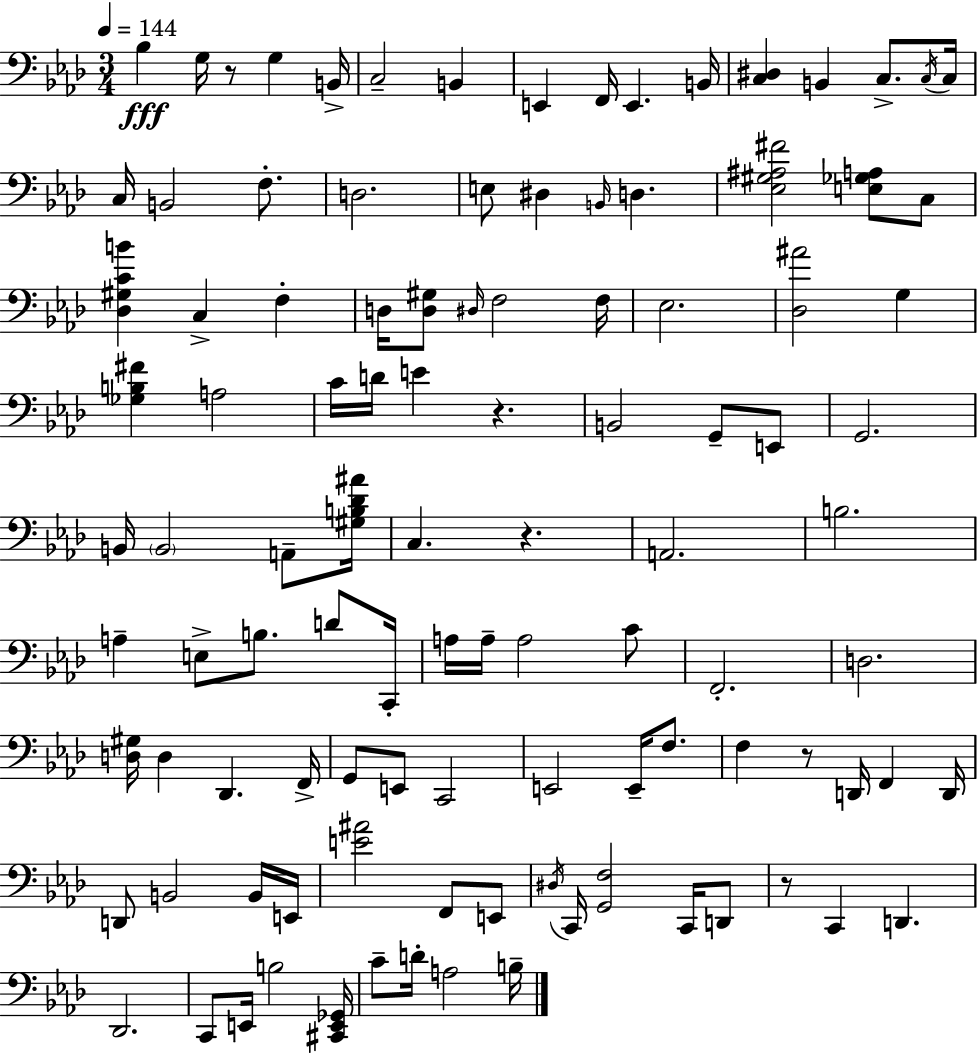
X:1
T:
M:3/4
L:1/8
Q:1/4=144
K:Fm clef=bass
!fff!B,2 G,/2 z G,2 !accent!=B,,/2 | !tenuto!C,4 =B,,2 | =E,,2 F,,/2 =E,,3 =B,,/2 | [C,^D,]2 =B,,2 !accent!C,3/2 {/C,/2} C,/2 |
C,/2 =B,,4 .F,3/2 | =D,6 | =E, ^D,2 {=B,,/2} =D,3 | [E,^G,^A,^F]4 [=E,_G,=A,] C, |
[D,^G,C=B]2 !accent!C,2 .F,2 | =D,/2 [=D,^G,] {^D,/2} F,4 F,/2 | E,6 | [D,^A]4 G,2 |
[_G,=B,^F]2 =A,4 | C/2 =D/2 =E2 z3 | =B,,4 !tenuto!G,, =E,, | G,,6 |
=B,,/2 =B,,4 !tenuto!=A,, [^G,=B,D^A]/2 | C,3 z3 | =A,,6 | =B,6 |
!tenuto!=A,2 !accent!=E, =B,3/2 =D .C,,/2 | =A,/2 !tenuto!=A,/2 =A,4 C | .F,,6 | =D,6 |
[=D,^G,]/2 =D,2 _D,,3 !accent!F,,/2 | G,, =E,, C,,4 | =E,,4 !tenuto!=E,,/2 F,3/2 | F,2 z =D,,/2 F,,2 =D,,/2 |
=D,, =B,,4 =B,,/2 =E,,/2 | [=E^A]4 F,, =E,, | {/^D,/2} C,,/2 [G,,F,]4 C,,/2 =D,, | z C,,2 =D,,3 |
D,,6 | C,, =E,,/2 =B,4 [^C,,=E,,_G,,]/2 | !tenuto!C .=D/2 =A,4 !tenuto!=B,/2 |]